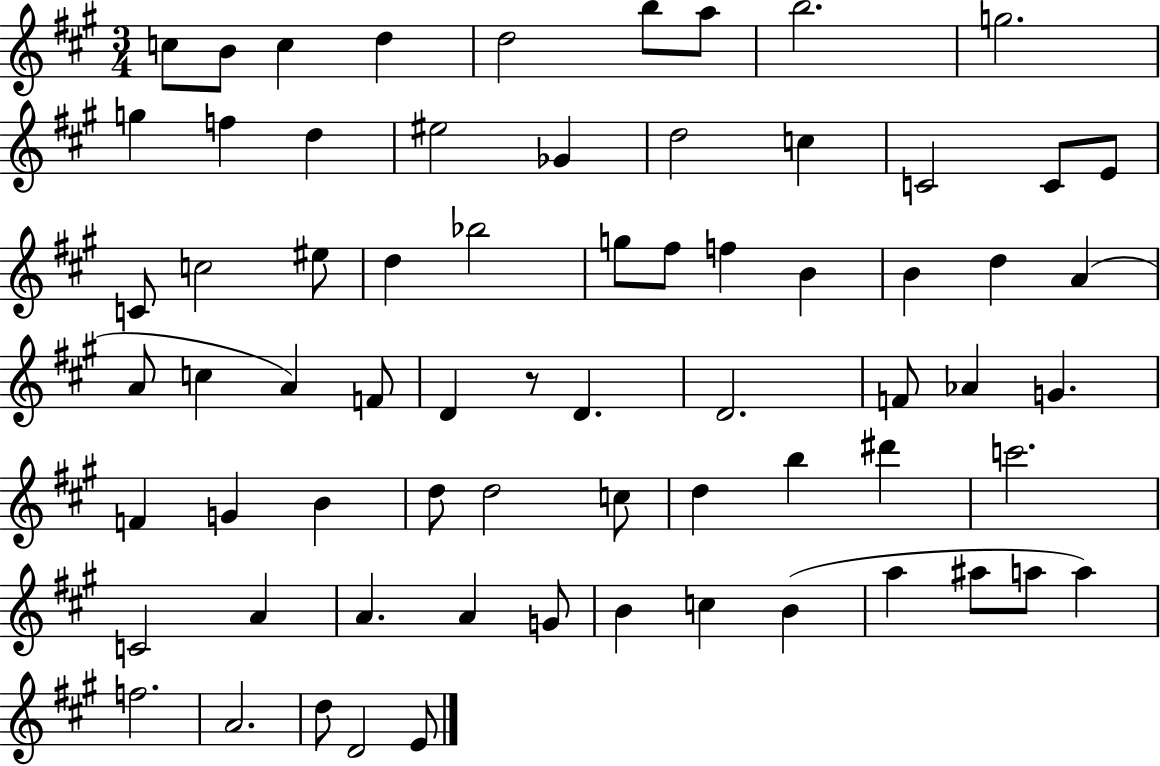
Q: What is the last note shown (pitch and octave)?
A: E4